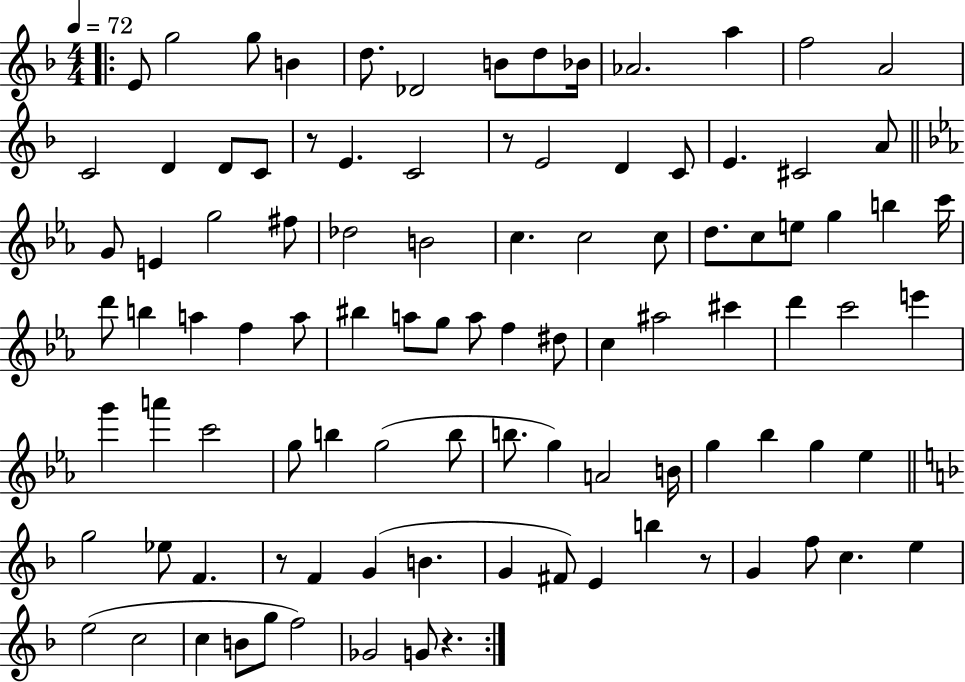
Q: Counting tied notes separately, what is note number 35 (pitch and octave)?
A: D5